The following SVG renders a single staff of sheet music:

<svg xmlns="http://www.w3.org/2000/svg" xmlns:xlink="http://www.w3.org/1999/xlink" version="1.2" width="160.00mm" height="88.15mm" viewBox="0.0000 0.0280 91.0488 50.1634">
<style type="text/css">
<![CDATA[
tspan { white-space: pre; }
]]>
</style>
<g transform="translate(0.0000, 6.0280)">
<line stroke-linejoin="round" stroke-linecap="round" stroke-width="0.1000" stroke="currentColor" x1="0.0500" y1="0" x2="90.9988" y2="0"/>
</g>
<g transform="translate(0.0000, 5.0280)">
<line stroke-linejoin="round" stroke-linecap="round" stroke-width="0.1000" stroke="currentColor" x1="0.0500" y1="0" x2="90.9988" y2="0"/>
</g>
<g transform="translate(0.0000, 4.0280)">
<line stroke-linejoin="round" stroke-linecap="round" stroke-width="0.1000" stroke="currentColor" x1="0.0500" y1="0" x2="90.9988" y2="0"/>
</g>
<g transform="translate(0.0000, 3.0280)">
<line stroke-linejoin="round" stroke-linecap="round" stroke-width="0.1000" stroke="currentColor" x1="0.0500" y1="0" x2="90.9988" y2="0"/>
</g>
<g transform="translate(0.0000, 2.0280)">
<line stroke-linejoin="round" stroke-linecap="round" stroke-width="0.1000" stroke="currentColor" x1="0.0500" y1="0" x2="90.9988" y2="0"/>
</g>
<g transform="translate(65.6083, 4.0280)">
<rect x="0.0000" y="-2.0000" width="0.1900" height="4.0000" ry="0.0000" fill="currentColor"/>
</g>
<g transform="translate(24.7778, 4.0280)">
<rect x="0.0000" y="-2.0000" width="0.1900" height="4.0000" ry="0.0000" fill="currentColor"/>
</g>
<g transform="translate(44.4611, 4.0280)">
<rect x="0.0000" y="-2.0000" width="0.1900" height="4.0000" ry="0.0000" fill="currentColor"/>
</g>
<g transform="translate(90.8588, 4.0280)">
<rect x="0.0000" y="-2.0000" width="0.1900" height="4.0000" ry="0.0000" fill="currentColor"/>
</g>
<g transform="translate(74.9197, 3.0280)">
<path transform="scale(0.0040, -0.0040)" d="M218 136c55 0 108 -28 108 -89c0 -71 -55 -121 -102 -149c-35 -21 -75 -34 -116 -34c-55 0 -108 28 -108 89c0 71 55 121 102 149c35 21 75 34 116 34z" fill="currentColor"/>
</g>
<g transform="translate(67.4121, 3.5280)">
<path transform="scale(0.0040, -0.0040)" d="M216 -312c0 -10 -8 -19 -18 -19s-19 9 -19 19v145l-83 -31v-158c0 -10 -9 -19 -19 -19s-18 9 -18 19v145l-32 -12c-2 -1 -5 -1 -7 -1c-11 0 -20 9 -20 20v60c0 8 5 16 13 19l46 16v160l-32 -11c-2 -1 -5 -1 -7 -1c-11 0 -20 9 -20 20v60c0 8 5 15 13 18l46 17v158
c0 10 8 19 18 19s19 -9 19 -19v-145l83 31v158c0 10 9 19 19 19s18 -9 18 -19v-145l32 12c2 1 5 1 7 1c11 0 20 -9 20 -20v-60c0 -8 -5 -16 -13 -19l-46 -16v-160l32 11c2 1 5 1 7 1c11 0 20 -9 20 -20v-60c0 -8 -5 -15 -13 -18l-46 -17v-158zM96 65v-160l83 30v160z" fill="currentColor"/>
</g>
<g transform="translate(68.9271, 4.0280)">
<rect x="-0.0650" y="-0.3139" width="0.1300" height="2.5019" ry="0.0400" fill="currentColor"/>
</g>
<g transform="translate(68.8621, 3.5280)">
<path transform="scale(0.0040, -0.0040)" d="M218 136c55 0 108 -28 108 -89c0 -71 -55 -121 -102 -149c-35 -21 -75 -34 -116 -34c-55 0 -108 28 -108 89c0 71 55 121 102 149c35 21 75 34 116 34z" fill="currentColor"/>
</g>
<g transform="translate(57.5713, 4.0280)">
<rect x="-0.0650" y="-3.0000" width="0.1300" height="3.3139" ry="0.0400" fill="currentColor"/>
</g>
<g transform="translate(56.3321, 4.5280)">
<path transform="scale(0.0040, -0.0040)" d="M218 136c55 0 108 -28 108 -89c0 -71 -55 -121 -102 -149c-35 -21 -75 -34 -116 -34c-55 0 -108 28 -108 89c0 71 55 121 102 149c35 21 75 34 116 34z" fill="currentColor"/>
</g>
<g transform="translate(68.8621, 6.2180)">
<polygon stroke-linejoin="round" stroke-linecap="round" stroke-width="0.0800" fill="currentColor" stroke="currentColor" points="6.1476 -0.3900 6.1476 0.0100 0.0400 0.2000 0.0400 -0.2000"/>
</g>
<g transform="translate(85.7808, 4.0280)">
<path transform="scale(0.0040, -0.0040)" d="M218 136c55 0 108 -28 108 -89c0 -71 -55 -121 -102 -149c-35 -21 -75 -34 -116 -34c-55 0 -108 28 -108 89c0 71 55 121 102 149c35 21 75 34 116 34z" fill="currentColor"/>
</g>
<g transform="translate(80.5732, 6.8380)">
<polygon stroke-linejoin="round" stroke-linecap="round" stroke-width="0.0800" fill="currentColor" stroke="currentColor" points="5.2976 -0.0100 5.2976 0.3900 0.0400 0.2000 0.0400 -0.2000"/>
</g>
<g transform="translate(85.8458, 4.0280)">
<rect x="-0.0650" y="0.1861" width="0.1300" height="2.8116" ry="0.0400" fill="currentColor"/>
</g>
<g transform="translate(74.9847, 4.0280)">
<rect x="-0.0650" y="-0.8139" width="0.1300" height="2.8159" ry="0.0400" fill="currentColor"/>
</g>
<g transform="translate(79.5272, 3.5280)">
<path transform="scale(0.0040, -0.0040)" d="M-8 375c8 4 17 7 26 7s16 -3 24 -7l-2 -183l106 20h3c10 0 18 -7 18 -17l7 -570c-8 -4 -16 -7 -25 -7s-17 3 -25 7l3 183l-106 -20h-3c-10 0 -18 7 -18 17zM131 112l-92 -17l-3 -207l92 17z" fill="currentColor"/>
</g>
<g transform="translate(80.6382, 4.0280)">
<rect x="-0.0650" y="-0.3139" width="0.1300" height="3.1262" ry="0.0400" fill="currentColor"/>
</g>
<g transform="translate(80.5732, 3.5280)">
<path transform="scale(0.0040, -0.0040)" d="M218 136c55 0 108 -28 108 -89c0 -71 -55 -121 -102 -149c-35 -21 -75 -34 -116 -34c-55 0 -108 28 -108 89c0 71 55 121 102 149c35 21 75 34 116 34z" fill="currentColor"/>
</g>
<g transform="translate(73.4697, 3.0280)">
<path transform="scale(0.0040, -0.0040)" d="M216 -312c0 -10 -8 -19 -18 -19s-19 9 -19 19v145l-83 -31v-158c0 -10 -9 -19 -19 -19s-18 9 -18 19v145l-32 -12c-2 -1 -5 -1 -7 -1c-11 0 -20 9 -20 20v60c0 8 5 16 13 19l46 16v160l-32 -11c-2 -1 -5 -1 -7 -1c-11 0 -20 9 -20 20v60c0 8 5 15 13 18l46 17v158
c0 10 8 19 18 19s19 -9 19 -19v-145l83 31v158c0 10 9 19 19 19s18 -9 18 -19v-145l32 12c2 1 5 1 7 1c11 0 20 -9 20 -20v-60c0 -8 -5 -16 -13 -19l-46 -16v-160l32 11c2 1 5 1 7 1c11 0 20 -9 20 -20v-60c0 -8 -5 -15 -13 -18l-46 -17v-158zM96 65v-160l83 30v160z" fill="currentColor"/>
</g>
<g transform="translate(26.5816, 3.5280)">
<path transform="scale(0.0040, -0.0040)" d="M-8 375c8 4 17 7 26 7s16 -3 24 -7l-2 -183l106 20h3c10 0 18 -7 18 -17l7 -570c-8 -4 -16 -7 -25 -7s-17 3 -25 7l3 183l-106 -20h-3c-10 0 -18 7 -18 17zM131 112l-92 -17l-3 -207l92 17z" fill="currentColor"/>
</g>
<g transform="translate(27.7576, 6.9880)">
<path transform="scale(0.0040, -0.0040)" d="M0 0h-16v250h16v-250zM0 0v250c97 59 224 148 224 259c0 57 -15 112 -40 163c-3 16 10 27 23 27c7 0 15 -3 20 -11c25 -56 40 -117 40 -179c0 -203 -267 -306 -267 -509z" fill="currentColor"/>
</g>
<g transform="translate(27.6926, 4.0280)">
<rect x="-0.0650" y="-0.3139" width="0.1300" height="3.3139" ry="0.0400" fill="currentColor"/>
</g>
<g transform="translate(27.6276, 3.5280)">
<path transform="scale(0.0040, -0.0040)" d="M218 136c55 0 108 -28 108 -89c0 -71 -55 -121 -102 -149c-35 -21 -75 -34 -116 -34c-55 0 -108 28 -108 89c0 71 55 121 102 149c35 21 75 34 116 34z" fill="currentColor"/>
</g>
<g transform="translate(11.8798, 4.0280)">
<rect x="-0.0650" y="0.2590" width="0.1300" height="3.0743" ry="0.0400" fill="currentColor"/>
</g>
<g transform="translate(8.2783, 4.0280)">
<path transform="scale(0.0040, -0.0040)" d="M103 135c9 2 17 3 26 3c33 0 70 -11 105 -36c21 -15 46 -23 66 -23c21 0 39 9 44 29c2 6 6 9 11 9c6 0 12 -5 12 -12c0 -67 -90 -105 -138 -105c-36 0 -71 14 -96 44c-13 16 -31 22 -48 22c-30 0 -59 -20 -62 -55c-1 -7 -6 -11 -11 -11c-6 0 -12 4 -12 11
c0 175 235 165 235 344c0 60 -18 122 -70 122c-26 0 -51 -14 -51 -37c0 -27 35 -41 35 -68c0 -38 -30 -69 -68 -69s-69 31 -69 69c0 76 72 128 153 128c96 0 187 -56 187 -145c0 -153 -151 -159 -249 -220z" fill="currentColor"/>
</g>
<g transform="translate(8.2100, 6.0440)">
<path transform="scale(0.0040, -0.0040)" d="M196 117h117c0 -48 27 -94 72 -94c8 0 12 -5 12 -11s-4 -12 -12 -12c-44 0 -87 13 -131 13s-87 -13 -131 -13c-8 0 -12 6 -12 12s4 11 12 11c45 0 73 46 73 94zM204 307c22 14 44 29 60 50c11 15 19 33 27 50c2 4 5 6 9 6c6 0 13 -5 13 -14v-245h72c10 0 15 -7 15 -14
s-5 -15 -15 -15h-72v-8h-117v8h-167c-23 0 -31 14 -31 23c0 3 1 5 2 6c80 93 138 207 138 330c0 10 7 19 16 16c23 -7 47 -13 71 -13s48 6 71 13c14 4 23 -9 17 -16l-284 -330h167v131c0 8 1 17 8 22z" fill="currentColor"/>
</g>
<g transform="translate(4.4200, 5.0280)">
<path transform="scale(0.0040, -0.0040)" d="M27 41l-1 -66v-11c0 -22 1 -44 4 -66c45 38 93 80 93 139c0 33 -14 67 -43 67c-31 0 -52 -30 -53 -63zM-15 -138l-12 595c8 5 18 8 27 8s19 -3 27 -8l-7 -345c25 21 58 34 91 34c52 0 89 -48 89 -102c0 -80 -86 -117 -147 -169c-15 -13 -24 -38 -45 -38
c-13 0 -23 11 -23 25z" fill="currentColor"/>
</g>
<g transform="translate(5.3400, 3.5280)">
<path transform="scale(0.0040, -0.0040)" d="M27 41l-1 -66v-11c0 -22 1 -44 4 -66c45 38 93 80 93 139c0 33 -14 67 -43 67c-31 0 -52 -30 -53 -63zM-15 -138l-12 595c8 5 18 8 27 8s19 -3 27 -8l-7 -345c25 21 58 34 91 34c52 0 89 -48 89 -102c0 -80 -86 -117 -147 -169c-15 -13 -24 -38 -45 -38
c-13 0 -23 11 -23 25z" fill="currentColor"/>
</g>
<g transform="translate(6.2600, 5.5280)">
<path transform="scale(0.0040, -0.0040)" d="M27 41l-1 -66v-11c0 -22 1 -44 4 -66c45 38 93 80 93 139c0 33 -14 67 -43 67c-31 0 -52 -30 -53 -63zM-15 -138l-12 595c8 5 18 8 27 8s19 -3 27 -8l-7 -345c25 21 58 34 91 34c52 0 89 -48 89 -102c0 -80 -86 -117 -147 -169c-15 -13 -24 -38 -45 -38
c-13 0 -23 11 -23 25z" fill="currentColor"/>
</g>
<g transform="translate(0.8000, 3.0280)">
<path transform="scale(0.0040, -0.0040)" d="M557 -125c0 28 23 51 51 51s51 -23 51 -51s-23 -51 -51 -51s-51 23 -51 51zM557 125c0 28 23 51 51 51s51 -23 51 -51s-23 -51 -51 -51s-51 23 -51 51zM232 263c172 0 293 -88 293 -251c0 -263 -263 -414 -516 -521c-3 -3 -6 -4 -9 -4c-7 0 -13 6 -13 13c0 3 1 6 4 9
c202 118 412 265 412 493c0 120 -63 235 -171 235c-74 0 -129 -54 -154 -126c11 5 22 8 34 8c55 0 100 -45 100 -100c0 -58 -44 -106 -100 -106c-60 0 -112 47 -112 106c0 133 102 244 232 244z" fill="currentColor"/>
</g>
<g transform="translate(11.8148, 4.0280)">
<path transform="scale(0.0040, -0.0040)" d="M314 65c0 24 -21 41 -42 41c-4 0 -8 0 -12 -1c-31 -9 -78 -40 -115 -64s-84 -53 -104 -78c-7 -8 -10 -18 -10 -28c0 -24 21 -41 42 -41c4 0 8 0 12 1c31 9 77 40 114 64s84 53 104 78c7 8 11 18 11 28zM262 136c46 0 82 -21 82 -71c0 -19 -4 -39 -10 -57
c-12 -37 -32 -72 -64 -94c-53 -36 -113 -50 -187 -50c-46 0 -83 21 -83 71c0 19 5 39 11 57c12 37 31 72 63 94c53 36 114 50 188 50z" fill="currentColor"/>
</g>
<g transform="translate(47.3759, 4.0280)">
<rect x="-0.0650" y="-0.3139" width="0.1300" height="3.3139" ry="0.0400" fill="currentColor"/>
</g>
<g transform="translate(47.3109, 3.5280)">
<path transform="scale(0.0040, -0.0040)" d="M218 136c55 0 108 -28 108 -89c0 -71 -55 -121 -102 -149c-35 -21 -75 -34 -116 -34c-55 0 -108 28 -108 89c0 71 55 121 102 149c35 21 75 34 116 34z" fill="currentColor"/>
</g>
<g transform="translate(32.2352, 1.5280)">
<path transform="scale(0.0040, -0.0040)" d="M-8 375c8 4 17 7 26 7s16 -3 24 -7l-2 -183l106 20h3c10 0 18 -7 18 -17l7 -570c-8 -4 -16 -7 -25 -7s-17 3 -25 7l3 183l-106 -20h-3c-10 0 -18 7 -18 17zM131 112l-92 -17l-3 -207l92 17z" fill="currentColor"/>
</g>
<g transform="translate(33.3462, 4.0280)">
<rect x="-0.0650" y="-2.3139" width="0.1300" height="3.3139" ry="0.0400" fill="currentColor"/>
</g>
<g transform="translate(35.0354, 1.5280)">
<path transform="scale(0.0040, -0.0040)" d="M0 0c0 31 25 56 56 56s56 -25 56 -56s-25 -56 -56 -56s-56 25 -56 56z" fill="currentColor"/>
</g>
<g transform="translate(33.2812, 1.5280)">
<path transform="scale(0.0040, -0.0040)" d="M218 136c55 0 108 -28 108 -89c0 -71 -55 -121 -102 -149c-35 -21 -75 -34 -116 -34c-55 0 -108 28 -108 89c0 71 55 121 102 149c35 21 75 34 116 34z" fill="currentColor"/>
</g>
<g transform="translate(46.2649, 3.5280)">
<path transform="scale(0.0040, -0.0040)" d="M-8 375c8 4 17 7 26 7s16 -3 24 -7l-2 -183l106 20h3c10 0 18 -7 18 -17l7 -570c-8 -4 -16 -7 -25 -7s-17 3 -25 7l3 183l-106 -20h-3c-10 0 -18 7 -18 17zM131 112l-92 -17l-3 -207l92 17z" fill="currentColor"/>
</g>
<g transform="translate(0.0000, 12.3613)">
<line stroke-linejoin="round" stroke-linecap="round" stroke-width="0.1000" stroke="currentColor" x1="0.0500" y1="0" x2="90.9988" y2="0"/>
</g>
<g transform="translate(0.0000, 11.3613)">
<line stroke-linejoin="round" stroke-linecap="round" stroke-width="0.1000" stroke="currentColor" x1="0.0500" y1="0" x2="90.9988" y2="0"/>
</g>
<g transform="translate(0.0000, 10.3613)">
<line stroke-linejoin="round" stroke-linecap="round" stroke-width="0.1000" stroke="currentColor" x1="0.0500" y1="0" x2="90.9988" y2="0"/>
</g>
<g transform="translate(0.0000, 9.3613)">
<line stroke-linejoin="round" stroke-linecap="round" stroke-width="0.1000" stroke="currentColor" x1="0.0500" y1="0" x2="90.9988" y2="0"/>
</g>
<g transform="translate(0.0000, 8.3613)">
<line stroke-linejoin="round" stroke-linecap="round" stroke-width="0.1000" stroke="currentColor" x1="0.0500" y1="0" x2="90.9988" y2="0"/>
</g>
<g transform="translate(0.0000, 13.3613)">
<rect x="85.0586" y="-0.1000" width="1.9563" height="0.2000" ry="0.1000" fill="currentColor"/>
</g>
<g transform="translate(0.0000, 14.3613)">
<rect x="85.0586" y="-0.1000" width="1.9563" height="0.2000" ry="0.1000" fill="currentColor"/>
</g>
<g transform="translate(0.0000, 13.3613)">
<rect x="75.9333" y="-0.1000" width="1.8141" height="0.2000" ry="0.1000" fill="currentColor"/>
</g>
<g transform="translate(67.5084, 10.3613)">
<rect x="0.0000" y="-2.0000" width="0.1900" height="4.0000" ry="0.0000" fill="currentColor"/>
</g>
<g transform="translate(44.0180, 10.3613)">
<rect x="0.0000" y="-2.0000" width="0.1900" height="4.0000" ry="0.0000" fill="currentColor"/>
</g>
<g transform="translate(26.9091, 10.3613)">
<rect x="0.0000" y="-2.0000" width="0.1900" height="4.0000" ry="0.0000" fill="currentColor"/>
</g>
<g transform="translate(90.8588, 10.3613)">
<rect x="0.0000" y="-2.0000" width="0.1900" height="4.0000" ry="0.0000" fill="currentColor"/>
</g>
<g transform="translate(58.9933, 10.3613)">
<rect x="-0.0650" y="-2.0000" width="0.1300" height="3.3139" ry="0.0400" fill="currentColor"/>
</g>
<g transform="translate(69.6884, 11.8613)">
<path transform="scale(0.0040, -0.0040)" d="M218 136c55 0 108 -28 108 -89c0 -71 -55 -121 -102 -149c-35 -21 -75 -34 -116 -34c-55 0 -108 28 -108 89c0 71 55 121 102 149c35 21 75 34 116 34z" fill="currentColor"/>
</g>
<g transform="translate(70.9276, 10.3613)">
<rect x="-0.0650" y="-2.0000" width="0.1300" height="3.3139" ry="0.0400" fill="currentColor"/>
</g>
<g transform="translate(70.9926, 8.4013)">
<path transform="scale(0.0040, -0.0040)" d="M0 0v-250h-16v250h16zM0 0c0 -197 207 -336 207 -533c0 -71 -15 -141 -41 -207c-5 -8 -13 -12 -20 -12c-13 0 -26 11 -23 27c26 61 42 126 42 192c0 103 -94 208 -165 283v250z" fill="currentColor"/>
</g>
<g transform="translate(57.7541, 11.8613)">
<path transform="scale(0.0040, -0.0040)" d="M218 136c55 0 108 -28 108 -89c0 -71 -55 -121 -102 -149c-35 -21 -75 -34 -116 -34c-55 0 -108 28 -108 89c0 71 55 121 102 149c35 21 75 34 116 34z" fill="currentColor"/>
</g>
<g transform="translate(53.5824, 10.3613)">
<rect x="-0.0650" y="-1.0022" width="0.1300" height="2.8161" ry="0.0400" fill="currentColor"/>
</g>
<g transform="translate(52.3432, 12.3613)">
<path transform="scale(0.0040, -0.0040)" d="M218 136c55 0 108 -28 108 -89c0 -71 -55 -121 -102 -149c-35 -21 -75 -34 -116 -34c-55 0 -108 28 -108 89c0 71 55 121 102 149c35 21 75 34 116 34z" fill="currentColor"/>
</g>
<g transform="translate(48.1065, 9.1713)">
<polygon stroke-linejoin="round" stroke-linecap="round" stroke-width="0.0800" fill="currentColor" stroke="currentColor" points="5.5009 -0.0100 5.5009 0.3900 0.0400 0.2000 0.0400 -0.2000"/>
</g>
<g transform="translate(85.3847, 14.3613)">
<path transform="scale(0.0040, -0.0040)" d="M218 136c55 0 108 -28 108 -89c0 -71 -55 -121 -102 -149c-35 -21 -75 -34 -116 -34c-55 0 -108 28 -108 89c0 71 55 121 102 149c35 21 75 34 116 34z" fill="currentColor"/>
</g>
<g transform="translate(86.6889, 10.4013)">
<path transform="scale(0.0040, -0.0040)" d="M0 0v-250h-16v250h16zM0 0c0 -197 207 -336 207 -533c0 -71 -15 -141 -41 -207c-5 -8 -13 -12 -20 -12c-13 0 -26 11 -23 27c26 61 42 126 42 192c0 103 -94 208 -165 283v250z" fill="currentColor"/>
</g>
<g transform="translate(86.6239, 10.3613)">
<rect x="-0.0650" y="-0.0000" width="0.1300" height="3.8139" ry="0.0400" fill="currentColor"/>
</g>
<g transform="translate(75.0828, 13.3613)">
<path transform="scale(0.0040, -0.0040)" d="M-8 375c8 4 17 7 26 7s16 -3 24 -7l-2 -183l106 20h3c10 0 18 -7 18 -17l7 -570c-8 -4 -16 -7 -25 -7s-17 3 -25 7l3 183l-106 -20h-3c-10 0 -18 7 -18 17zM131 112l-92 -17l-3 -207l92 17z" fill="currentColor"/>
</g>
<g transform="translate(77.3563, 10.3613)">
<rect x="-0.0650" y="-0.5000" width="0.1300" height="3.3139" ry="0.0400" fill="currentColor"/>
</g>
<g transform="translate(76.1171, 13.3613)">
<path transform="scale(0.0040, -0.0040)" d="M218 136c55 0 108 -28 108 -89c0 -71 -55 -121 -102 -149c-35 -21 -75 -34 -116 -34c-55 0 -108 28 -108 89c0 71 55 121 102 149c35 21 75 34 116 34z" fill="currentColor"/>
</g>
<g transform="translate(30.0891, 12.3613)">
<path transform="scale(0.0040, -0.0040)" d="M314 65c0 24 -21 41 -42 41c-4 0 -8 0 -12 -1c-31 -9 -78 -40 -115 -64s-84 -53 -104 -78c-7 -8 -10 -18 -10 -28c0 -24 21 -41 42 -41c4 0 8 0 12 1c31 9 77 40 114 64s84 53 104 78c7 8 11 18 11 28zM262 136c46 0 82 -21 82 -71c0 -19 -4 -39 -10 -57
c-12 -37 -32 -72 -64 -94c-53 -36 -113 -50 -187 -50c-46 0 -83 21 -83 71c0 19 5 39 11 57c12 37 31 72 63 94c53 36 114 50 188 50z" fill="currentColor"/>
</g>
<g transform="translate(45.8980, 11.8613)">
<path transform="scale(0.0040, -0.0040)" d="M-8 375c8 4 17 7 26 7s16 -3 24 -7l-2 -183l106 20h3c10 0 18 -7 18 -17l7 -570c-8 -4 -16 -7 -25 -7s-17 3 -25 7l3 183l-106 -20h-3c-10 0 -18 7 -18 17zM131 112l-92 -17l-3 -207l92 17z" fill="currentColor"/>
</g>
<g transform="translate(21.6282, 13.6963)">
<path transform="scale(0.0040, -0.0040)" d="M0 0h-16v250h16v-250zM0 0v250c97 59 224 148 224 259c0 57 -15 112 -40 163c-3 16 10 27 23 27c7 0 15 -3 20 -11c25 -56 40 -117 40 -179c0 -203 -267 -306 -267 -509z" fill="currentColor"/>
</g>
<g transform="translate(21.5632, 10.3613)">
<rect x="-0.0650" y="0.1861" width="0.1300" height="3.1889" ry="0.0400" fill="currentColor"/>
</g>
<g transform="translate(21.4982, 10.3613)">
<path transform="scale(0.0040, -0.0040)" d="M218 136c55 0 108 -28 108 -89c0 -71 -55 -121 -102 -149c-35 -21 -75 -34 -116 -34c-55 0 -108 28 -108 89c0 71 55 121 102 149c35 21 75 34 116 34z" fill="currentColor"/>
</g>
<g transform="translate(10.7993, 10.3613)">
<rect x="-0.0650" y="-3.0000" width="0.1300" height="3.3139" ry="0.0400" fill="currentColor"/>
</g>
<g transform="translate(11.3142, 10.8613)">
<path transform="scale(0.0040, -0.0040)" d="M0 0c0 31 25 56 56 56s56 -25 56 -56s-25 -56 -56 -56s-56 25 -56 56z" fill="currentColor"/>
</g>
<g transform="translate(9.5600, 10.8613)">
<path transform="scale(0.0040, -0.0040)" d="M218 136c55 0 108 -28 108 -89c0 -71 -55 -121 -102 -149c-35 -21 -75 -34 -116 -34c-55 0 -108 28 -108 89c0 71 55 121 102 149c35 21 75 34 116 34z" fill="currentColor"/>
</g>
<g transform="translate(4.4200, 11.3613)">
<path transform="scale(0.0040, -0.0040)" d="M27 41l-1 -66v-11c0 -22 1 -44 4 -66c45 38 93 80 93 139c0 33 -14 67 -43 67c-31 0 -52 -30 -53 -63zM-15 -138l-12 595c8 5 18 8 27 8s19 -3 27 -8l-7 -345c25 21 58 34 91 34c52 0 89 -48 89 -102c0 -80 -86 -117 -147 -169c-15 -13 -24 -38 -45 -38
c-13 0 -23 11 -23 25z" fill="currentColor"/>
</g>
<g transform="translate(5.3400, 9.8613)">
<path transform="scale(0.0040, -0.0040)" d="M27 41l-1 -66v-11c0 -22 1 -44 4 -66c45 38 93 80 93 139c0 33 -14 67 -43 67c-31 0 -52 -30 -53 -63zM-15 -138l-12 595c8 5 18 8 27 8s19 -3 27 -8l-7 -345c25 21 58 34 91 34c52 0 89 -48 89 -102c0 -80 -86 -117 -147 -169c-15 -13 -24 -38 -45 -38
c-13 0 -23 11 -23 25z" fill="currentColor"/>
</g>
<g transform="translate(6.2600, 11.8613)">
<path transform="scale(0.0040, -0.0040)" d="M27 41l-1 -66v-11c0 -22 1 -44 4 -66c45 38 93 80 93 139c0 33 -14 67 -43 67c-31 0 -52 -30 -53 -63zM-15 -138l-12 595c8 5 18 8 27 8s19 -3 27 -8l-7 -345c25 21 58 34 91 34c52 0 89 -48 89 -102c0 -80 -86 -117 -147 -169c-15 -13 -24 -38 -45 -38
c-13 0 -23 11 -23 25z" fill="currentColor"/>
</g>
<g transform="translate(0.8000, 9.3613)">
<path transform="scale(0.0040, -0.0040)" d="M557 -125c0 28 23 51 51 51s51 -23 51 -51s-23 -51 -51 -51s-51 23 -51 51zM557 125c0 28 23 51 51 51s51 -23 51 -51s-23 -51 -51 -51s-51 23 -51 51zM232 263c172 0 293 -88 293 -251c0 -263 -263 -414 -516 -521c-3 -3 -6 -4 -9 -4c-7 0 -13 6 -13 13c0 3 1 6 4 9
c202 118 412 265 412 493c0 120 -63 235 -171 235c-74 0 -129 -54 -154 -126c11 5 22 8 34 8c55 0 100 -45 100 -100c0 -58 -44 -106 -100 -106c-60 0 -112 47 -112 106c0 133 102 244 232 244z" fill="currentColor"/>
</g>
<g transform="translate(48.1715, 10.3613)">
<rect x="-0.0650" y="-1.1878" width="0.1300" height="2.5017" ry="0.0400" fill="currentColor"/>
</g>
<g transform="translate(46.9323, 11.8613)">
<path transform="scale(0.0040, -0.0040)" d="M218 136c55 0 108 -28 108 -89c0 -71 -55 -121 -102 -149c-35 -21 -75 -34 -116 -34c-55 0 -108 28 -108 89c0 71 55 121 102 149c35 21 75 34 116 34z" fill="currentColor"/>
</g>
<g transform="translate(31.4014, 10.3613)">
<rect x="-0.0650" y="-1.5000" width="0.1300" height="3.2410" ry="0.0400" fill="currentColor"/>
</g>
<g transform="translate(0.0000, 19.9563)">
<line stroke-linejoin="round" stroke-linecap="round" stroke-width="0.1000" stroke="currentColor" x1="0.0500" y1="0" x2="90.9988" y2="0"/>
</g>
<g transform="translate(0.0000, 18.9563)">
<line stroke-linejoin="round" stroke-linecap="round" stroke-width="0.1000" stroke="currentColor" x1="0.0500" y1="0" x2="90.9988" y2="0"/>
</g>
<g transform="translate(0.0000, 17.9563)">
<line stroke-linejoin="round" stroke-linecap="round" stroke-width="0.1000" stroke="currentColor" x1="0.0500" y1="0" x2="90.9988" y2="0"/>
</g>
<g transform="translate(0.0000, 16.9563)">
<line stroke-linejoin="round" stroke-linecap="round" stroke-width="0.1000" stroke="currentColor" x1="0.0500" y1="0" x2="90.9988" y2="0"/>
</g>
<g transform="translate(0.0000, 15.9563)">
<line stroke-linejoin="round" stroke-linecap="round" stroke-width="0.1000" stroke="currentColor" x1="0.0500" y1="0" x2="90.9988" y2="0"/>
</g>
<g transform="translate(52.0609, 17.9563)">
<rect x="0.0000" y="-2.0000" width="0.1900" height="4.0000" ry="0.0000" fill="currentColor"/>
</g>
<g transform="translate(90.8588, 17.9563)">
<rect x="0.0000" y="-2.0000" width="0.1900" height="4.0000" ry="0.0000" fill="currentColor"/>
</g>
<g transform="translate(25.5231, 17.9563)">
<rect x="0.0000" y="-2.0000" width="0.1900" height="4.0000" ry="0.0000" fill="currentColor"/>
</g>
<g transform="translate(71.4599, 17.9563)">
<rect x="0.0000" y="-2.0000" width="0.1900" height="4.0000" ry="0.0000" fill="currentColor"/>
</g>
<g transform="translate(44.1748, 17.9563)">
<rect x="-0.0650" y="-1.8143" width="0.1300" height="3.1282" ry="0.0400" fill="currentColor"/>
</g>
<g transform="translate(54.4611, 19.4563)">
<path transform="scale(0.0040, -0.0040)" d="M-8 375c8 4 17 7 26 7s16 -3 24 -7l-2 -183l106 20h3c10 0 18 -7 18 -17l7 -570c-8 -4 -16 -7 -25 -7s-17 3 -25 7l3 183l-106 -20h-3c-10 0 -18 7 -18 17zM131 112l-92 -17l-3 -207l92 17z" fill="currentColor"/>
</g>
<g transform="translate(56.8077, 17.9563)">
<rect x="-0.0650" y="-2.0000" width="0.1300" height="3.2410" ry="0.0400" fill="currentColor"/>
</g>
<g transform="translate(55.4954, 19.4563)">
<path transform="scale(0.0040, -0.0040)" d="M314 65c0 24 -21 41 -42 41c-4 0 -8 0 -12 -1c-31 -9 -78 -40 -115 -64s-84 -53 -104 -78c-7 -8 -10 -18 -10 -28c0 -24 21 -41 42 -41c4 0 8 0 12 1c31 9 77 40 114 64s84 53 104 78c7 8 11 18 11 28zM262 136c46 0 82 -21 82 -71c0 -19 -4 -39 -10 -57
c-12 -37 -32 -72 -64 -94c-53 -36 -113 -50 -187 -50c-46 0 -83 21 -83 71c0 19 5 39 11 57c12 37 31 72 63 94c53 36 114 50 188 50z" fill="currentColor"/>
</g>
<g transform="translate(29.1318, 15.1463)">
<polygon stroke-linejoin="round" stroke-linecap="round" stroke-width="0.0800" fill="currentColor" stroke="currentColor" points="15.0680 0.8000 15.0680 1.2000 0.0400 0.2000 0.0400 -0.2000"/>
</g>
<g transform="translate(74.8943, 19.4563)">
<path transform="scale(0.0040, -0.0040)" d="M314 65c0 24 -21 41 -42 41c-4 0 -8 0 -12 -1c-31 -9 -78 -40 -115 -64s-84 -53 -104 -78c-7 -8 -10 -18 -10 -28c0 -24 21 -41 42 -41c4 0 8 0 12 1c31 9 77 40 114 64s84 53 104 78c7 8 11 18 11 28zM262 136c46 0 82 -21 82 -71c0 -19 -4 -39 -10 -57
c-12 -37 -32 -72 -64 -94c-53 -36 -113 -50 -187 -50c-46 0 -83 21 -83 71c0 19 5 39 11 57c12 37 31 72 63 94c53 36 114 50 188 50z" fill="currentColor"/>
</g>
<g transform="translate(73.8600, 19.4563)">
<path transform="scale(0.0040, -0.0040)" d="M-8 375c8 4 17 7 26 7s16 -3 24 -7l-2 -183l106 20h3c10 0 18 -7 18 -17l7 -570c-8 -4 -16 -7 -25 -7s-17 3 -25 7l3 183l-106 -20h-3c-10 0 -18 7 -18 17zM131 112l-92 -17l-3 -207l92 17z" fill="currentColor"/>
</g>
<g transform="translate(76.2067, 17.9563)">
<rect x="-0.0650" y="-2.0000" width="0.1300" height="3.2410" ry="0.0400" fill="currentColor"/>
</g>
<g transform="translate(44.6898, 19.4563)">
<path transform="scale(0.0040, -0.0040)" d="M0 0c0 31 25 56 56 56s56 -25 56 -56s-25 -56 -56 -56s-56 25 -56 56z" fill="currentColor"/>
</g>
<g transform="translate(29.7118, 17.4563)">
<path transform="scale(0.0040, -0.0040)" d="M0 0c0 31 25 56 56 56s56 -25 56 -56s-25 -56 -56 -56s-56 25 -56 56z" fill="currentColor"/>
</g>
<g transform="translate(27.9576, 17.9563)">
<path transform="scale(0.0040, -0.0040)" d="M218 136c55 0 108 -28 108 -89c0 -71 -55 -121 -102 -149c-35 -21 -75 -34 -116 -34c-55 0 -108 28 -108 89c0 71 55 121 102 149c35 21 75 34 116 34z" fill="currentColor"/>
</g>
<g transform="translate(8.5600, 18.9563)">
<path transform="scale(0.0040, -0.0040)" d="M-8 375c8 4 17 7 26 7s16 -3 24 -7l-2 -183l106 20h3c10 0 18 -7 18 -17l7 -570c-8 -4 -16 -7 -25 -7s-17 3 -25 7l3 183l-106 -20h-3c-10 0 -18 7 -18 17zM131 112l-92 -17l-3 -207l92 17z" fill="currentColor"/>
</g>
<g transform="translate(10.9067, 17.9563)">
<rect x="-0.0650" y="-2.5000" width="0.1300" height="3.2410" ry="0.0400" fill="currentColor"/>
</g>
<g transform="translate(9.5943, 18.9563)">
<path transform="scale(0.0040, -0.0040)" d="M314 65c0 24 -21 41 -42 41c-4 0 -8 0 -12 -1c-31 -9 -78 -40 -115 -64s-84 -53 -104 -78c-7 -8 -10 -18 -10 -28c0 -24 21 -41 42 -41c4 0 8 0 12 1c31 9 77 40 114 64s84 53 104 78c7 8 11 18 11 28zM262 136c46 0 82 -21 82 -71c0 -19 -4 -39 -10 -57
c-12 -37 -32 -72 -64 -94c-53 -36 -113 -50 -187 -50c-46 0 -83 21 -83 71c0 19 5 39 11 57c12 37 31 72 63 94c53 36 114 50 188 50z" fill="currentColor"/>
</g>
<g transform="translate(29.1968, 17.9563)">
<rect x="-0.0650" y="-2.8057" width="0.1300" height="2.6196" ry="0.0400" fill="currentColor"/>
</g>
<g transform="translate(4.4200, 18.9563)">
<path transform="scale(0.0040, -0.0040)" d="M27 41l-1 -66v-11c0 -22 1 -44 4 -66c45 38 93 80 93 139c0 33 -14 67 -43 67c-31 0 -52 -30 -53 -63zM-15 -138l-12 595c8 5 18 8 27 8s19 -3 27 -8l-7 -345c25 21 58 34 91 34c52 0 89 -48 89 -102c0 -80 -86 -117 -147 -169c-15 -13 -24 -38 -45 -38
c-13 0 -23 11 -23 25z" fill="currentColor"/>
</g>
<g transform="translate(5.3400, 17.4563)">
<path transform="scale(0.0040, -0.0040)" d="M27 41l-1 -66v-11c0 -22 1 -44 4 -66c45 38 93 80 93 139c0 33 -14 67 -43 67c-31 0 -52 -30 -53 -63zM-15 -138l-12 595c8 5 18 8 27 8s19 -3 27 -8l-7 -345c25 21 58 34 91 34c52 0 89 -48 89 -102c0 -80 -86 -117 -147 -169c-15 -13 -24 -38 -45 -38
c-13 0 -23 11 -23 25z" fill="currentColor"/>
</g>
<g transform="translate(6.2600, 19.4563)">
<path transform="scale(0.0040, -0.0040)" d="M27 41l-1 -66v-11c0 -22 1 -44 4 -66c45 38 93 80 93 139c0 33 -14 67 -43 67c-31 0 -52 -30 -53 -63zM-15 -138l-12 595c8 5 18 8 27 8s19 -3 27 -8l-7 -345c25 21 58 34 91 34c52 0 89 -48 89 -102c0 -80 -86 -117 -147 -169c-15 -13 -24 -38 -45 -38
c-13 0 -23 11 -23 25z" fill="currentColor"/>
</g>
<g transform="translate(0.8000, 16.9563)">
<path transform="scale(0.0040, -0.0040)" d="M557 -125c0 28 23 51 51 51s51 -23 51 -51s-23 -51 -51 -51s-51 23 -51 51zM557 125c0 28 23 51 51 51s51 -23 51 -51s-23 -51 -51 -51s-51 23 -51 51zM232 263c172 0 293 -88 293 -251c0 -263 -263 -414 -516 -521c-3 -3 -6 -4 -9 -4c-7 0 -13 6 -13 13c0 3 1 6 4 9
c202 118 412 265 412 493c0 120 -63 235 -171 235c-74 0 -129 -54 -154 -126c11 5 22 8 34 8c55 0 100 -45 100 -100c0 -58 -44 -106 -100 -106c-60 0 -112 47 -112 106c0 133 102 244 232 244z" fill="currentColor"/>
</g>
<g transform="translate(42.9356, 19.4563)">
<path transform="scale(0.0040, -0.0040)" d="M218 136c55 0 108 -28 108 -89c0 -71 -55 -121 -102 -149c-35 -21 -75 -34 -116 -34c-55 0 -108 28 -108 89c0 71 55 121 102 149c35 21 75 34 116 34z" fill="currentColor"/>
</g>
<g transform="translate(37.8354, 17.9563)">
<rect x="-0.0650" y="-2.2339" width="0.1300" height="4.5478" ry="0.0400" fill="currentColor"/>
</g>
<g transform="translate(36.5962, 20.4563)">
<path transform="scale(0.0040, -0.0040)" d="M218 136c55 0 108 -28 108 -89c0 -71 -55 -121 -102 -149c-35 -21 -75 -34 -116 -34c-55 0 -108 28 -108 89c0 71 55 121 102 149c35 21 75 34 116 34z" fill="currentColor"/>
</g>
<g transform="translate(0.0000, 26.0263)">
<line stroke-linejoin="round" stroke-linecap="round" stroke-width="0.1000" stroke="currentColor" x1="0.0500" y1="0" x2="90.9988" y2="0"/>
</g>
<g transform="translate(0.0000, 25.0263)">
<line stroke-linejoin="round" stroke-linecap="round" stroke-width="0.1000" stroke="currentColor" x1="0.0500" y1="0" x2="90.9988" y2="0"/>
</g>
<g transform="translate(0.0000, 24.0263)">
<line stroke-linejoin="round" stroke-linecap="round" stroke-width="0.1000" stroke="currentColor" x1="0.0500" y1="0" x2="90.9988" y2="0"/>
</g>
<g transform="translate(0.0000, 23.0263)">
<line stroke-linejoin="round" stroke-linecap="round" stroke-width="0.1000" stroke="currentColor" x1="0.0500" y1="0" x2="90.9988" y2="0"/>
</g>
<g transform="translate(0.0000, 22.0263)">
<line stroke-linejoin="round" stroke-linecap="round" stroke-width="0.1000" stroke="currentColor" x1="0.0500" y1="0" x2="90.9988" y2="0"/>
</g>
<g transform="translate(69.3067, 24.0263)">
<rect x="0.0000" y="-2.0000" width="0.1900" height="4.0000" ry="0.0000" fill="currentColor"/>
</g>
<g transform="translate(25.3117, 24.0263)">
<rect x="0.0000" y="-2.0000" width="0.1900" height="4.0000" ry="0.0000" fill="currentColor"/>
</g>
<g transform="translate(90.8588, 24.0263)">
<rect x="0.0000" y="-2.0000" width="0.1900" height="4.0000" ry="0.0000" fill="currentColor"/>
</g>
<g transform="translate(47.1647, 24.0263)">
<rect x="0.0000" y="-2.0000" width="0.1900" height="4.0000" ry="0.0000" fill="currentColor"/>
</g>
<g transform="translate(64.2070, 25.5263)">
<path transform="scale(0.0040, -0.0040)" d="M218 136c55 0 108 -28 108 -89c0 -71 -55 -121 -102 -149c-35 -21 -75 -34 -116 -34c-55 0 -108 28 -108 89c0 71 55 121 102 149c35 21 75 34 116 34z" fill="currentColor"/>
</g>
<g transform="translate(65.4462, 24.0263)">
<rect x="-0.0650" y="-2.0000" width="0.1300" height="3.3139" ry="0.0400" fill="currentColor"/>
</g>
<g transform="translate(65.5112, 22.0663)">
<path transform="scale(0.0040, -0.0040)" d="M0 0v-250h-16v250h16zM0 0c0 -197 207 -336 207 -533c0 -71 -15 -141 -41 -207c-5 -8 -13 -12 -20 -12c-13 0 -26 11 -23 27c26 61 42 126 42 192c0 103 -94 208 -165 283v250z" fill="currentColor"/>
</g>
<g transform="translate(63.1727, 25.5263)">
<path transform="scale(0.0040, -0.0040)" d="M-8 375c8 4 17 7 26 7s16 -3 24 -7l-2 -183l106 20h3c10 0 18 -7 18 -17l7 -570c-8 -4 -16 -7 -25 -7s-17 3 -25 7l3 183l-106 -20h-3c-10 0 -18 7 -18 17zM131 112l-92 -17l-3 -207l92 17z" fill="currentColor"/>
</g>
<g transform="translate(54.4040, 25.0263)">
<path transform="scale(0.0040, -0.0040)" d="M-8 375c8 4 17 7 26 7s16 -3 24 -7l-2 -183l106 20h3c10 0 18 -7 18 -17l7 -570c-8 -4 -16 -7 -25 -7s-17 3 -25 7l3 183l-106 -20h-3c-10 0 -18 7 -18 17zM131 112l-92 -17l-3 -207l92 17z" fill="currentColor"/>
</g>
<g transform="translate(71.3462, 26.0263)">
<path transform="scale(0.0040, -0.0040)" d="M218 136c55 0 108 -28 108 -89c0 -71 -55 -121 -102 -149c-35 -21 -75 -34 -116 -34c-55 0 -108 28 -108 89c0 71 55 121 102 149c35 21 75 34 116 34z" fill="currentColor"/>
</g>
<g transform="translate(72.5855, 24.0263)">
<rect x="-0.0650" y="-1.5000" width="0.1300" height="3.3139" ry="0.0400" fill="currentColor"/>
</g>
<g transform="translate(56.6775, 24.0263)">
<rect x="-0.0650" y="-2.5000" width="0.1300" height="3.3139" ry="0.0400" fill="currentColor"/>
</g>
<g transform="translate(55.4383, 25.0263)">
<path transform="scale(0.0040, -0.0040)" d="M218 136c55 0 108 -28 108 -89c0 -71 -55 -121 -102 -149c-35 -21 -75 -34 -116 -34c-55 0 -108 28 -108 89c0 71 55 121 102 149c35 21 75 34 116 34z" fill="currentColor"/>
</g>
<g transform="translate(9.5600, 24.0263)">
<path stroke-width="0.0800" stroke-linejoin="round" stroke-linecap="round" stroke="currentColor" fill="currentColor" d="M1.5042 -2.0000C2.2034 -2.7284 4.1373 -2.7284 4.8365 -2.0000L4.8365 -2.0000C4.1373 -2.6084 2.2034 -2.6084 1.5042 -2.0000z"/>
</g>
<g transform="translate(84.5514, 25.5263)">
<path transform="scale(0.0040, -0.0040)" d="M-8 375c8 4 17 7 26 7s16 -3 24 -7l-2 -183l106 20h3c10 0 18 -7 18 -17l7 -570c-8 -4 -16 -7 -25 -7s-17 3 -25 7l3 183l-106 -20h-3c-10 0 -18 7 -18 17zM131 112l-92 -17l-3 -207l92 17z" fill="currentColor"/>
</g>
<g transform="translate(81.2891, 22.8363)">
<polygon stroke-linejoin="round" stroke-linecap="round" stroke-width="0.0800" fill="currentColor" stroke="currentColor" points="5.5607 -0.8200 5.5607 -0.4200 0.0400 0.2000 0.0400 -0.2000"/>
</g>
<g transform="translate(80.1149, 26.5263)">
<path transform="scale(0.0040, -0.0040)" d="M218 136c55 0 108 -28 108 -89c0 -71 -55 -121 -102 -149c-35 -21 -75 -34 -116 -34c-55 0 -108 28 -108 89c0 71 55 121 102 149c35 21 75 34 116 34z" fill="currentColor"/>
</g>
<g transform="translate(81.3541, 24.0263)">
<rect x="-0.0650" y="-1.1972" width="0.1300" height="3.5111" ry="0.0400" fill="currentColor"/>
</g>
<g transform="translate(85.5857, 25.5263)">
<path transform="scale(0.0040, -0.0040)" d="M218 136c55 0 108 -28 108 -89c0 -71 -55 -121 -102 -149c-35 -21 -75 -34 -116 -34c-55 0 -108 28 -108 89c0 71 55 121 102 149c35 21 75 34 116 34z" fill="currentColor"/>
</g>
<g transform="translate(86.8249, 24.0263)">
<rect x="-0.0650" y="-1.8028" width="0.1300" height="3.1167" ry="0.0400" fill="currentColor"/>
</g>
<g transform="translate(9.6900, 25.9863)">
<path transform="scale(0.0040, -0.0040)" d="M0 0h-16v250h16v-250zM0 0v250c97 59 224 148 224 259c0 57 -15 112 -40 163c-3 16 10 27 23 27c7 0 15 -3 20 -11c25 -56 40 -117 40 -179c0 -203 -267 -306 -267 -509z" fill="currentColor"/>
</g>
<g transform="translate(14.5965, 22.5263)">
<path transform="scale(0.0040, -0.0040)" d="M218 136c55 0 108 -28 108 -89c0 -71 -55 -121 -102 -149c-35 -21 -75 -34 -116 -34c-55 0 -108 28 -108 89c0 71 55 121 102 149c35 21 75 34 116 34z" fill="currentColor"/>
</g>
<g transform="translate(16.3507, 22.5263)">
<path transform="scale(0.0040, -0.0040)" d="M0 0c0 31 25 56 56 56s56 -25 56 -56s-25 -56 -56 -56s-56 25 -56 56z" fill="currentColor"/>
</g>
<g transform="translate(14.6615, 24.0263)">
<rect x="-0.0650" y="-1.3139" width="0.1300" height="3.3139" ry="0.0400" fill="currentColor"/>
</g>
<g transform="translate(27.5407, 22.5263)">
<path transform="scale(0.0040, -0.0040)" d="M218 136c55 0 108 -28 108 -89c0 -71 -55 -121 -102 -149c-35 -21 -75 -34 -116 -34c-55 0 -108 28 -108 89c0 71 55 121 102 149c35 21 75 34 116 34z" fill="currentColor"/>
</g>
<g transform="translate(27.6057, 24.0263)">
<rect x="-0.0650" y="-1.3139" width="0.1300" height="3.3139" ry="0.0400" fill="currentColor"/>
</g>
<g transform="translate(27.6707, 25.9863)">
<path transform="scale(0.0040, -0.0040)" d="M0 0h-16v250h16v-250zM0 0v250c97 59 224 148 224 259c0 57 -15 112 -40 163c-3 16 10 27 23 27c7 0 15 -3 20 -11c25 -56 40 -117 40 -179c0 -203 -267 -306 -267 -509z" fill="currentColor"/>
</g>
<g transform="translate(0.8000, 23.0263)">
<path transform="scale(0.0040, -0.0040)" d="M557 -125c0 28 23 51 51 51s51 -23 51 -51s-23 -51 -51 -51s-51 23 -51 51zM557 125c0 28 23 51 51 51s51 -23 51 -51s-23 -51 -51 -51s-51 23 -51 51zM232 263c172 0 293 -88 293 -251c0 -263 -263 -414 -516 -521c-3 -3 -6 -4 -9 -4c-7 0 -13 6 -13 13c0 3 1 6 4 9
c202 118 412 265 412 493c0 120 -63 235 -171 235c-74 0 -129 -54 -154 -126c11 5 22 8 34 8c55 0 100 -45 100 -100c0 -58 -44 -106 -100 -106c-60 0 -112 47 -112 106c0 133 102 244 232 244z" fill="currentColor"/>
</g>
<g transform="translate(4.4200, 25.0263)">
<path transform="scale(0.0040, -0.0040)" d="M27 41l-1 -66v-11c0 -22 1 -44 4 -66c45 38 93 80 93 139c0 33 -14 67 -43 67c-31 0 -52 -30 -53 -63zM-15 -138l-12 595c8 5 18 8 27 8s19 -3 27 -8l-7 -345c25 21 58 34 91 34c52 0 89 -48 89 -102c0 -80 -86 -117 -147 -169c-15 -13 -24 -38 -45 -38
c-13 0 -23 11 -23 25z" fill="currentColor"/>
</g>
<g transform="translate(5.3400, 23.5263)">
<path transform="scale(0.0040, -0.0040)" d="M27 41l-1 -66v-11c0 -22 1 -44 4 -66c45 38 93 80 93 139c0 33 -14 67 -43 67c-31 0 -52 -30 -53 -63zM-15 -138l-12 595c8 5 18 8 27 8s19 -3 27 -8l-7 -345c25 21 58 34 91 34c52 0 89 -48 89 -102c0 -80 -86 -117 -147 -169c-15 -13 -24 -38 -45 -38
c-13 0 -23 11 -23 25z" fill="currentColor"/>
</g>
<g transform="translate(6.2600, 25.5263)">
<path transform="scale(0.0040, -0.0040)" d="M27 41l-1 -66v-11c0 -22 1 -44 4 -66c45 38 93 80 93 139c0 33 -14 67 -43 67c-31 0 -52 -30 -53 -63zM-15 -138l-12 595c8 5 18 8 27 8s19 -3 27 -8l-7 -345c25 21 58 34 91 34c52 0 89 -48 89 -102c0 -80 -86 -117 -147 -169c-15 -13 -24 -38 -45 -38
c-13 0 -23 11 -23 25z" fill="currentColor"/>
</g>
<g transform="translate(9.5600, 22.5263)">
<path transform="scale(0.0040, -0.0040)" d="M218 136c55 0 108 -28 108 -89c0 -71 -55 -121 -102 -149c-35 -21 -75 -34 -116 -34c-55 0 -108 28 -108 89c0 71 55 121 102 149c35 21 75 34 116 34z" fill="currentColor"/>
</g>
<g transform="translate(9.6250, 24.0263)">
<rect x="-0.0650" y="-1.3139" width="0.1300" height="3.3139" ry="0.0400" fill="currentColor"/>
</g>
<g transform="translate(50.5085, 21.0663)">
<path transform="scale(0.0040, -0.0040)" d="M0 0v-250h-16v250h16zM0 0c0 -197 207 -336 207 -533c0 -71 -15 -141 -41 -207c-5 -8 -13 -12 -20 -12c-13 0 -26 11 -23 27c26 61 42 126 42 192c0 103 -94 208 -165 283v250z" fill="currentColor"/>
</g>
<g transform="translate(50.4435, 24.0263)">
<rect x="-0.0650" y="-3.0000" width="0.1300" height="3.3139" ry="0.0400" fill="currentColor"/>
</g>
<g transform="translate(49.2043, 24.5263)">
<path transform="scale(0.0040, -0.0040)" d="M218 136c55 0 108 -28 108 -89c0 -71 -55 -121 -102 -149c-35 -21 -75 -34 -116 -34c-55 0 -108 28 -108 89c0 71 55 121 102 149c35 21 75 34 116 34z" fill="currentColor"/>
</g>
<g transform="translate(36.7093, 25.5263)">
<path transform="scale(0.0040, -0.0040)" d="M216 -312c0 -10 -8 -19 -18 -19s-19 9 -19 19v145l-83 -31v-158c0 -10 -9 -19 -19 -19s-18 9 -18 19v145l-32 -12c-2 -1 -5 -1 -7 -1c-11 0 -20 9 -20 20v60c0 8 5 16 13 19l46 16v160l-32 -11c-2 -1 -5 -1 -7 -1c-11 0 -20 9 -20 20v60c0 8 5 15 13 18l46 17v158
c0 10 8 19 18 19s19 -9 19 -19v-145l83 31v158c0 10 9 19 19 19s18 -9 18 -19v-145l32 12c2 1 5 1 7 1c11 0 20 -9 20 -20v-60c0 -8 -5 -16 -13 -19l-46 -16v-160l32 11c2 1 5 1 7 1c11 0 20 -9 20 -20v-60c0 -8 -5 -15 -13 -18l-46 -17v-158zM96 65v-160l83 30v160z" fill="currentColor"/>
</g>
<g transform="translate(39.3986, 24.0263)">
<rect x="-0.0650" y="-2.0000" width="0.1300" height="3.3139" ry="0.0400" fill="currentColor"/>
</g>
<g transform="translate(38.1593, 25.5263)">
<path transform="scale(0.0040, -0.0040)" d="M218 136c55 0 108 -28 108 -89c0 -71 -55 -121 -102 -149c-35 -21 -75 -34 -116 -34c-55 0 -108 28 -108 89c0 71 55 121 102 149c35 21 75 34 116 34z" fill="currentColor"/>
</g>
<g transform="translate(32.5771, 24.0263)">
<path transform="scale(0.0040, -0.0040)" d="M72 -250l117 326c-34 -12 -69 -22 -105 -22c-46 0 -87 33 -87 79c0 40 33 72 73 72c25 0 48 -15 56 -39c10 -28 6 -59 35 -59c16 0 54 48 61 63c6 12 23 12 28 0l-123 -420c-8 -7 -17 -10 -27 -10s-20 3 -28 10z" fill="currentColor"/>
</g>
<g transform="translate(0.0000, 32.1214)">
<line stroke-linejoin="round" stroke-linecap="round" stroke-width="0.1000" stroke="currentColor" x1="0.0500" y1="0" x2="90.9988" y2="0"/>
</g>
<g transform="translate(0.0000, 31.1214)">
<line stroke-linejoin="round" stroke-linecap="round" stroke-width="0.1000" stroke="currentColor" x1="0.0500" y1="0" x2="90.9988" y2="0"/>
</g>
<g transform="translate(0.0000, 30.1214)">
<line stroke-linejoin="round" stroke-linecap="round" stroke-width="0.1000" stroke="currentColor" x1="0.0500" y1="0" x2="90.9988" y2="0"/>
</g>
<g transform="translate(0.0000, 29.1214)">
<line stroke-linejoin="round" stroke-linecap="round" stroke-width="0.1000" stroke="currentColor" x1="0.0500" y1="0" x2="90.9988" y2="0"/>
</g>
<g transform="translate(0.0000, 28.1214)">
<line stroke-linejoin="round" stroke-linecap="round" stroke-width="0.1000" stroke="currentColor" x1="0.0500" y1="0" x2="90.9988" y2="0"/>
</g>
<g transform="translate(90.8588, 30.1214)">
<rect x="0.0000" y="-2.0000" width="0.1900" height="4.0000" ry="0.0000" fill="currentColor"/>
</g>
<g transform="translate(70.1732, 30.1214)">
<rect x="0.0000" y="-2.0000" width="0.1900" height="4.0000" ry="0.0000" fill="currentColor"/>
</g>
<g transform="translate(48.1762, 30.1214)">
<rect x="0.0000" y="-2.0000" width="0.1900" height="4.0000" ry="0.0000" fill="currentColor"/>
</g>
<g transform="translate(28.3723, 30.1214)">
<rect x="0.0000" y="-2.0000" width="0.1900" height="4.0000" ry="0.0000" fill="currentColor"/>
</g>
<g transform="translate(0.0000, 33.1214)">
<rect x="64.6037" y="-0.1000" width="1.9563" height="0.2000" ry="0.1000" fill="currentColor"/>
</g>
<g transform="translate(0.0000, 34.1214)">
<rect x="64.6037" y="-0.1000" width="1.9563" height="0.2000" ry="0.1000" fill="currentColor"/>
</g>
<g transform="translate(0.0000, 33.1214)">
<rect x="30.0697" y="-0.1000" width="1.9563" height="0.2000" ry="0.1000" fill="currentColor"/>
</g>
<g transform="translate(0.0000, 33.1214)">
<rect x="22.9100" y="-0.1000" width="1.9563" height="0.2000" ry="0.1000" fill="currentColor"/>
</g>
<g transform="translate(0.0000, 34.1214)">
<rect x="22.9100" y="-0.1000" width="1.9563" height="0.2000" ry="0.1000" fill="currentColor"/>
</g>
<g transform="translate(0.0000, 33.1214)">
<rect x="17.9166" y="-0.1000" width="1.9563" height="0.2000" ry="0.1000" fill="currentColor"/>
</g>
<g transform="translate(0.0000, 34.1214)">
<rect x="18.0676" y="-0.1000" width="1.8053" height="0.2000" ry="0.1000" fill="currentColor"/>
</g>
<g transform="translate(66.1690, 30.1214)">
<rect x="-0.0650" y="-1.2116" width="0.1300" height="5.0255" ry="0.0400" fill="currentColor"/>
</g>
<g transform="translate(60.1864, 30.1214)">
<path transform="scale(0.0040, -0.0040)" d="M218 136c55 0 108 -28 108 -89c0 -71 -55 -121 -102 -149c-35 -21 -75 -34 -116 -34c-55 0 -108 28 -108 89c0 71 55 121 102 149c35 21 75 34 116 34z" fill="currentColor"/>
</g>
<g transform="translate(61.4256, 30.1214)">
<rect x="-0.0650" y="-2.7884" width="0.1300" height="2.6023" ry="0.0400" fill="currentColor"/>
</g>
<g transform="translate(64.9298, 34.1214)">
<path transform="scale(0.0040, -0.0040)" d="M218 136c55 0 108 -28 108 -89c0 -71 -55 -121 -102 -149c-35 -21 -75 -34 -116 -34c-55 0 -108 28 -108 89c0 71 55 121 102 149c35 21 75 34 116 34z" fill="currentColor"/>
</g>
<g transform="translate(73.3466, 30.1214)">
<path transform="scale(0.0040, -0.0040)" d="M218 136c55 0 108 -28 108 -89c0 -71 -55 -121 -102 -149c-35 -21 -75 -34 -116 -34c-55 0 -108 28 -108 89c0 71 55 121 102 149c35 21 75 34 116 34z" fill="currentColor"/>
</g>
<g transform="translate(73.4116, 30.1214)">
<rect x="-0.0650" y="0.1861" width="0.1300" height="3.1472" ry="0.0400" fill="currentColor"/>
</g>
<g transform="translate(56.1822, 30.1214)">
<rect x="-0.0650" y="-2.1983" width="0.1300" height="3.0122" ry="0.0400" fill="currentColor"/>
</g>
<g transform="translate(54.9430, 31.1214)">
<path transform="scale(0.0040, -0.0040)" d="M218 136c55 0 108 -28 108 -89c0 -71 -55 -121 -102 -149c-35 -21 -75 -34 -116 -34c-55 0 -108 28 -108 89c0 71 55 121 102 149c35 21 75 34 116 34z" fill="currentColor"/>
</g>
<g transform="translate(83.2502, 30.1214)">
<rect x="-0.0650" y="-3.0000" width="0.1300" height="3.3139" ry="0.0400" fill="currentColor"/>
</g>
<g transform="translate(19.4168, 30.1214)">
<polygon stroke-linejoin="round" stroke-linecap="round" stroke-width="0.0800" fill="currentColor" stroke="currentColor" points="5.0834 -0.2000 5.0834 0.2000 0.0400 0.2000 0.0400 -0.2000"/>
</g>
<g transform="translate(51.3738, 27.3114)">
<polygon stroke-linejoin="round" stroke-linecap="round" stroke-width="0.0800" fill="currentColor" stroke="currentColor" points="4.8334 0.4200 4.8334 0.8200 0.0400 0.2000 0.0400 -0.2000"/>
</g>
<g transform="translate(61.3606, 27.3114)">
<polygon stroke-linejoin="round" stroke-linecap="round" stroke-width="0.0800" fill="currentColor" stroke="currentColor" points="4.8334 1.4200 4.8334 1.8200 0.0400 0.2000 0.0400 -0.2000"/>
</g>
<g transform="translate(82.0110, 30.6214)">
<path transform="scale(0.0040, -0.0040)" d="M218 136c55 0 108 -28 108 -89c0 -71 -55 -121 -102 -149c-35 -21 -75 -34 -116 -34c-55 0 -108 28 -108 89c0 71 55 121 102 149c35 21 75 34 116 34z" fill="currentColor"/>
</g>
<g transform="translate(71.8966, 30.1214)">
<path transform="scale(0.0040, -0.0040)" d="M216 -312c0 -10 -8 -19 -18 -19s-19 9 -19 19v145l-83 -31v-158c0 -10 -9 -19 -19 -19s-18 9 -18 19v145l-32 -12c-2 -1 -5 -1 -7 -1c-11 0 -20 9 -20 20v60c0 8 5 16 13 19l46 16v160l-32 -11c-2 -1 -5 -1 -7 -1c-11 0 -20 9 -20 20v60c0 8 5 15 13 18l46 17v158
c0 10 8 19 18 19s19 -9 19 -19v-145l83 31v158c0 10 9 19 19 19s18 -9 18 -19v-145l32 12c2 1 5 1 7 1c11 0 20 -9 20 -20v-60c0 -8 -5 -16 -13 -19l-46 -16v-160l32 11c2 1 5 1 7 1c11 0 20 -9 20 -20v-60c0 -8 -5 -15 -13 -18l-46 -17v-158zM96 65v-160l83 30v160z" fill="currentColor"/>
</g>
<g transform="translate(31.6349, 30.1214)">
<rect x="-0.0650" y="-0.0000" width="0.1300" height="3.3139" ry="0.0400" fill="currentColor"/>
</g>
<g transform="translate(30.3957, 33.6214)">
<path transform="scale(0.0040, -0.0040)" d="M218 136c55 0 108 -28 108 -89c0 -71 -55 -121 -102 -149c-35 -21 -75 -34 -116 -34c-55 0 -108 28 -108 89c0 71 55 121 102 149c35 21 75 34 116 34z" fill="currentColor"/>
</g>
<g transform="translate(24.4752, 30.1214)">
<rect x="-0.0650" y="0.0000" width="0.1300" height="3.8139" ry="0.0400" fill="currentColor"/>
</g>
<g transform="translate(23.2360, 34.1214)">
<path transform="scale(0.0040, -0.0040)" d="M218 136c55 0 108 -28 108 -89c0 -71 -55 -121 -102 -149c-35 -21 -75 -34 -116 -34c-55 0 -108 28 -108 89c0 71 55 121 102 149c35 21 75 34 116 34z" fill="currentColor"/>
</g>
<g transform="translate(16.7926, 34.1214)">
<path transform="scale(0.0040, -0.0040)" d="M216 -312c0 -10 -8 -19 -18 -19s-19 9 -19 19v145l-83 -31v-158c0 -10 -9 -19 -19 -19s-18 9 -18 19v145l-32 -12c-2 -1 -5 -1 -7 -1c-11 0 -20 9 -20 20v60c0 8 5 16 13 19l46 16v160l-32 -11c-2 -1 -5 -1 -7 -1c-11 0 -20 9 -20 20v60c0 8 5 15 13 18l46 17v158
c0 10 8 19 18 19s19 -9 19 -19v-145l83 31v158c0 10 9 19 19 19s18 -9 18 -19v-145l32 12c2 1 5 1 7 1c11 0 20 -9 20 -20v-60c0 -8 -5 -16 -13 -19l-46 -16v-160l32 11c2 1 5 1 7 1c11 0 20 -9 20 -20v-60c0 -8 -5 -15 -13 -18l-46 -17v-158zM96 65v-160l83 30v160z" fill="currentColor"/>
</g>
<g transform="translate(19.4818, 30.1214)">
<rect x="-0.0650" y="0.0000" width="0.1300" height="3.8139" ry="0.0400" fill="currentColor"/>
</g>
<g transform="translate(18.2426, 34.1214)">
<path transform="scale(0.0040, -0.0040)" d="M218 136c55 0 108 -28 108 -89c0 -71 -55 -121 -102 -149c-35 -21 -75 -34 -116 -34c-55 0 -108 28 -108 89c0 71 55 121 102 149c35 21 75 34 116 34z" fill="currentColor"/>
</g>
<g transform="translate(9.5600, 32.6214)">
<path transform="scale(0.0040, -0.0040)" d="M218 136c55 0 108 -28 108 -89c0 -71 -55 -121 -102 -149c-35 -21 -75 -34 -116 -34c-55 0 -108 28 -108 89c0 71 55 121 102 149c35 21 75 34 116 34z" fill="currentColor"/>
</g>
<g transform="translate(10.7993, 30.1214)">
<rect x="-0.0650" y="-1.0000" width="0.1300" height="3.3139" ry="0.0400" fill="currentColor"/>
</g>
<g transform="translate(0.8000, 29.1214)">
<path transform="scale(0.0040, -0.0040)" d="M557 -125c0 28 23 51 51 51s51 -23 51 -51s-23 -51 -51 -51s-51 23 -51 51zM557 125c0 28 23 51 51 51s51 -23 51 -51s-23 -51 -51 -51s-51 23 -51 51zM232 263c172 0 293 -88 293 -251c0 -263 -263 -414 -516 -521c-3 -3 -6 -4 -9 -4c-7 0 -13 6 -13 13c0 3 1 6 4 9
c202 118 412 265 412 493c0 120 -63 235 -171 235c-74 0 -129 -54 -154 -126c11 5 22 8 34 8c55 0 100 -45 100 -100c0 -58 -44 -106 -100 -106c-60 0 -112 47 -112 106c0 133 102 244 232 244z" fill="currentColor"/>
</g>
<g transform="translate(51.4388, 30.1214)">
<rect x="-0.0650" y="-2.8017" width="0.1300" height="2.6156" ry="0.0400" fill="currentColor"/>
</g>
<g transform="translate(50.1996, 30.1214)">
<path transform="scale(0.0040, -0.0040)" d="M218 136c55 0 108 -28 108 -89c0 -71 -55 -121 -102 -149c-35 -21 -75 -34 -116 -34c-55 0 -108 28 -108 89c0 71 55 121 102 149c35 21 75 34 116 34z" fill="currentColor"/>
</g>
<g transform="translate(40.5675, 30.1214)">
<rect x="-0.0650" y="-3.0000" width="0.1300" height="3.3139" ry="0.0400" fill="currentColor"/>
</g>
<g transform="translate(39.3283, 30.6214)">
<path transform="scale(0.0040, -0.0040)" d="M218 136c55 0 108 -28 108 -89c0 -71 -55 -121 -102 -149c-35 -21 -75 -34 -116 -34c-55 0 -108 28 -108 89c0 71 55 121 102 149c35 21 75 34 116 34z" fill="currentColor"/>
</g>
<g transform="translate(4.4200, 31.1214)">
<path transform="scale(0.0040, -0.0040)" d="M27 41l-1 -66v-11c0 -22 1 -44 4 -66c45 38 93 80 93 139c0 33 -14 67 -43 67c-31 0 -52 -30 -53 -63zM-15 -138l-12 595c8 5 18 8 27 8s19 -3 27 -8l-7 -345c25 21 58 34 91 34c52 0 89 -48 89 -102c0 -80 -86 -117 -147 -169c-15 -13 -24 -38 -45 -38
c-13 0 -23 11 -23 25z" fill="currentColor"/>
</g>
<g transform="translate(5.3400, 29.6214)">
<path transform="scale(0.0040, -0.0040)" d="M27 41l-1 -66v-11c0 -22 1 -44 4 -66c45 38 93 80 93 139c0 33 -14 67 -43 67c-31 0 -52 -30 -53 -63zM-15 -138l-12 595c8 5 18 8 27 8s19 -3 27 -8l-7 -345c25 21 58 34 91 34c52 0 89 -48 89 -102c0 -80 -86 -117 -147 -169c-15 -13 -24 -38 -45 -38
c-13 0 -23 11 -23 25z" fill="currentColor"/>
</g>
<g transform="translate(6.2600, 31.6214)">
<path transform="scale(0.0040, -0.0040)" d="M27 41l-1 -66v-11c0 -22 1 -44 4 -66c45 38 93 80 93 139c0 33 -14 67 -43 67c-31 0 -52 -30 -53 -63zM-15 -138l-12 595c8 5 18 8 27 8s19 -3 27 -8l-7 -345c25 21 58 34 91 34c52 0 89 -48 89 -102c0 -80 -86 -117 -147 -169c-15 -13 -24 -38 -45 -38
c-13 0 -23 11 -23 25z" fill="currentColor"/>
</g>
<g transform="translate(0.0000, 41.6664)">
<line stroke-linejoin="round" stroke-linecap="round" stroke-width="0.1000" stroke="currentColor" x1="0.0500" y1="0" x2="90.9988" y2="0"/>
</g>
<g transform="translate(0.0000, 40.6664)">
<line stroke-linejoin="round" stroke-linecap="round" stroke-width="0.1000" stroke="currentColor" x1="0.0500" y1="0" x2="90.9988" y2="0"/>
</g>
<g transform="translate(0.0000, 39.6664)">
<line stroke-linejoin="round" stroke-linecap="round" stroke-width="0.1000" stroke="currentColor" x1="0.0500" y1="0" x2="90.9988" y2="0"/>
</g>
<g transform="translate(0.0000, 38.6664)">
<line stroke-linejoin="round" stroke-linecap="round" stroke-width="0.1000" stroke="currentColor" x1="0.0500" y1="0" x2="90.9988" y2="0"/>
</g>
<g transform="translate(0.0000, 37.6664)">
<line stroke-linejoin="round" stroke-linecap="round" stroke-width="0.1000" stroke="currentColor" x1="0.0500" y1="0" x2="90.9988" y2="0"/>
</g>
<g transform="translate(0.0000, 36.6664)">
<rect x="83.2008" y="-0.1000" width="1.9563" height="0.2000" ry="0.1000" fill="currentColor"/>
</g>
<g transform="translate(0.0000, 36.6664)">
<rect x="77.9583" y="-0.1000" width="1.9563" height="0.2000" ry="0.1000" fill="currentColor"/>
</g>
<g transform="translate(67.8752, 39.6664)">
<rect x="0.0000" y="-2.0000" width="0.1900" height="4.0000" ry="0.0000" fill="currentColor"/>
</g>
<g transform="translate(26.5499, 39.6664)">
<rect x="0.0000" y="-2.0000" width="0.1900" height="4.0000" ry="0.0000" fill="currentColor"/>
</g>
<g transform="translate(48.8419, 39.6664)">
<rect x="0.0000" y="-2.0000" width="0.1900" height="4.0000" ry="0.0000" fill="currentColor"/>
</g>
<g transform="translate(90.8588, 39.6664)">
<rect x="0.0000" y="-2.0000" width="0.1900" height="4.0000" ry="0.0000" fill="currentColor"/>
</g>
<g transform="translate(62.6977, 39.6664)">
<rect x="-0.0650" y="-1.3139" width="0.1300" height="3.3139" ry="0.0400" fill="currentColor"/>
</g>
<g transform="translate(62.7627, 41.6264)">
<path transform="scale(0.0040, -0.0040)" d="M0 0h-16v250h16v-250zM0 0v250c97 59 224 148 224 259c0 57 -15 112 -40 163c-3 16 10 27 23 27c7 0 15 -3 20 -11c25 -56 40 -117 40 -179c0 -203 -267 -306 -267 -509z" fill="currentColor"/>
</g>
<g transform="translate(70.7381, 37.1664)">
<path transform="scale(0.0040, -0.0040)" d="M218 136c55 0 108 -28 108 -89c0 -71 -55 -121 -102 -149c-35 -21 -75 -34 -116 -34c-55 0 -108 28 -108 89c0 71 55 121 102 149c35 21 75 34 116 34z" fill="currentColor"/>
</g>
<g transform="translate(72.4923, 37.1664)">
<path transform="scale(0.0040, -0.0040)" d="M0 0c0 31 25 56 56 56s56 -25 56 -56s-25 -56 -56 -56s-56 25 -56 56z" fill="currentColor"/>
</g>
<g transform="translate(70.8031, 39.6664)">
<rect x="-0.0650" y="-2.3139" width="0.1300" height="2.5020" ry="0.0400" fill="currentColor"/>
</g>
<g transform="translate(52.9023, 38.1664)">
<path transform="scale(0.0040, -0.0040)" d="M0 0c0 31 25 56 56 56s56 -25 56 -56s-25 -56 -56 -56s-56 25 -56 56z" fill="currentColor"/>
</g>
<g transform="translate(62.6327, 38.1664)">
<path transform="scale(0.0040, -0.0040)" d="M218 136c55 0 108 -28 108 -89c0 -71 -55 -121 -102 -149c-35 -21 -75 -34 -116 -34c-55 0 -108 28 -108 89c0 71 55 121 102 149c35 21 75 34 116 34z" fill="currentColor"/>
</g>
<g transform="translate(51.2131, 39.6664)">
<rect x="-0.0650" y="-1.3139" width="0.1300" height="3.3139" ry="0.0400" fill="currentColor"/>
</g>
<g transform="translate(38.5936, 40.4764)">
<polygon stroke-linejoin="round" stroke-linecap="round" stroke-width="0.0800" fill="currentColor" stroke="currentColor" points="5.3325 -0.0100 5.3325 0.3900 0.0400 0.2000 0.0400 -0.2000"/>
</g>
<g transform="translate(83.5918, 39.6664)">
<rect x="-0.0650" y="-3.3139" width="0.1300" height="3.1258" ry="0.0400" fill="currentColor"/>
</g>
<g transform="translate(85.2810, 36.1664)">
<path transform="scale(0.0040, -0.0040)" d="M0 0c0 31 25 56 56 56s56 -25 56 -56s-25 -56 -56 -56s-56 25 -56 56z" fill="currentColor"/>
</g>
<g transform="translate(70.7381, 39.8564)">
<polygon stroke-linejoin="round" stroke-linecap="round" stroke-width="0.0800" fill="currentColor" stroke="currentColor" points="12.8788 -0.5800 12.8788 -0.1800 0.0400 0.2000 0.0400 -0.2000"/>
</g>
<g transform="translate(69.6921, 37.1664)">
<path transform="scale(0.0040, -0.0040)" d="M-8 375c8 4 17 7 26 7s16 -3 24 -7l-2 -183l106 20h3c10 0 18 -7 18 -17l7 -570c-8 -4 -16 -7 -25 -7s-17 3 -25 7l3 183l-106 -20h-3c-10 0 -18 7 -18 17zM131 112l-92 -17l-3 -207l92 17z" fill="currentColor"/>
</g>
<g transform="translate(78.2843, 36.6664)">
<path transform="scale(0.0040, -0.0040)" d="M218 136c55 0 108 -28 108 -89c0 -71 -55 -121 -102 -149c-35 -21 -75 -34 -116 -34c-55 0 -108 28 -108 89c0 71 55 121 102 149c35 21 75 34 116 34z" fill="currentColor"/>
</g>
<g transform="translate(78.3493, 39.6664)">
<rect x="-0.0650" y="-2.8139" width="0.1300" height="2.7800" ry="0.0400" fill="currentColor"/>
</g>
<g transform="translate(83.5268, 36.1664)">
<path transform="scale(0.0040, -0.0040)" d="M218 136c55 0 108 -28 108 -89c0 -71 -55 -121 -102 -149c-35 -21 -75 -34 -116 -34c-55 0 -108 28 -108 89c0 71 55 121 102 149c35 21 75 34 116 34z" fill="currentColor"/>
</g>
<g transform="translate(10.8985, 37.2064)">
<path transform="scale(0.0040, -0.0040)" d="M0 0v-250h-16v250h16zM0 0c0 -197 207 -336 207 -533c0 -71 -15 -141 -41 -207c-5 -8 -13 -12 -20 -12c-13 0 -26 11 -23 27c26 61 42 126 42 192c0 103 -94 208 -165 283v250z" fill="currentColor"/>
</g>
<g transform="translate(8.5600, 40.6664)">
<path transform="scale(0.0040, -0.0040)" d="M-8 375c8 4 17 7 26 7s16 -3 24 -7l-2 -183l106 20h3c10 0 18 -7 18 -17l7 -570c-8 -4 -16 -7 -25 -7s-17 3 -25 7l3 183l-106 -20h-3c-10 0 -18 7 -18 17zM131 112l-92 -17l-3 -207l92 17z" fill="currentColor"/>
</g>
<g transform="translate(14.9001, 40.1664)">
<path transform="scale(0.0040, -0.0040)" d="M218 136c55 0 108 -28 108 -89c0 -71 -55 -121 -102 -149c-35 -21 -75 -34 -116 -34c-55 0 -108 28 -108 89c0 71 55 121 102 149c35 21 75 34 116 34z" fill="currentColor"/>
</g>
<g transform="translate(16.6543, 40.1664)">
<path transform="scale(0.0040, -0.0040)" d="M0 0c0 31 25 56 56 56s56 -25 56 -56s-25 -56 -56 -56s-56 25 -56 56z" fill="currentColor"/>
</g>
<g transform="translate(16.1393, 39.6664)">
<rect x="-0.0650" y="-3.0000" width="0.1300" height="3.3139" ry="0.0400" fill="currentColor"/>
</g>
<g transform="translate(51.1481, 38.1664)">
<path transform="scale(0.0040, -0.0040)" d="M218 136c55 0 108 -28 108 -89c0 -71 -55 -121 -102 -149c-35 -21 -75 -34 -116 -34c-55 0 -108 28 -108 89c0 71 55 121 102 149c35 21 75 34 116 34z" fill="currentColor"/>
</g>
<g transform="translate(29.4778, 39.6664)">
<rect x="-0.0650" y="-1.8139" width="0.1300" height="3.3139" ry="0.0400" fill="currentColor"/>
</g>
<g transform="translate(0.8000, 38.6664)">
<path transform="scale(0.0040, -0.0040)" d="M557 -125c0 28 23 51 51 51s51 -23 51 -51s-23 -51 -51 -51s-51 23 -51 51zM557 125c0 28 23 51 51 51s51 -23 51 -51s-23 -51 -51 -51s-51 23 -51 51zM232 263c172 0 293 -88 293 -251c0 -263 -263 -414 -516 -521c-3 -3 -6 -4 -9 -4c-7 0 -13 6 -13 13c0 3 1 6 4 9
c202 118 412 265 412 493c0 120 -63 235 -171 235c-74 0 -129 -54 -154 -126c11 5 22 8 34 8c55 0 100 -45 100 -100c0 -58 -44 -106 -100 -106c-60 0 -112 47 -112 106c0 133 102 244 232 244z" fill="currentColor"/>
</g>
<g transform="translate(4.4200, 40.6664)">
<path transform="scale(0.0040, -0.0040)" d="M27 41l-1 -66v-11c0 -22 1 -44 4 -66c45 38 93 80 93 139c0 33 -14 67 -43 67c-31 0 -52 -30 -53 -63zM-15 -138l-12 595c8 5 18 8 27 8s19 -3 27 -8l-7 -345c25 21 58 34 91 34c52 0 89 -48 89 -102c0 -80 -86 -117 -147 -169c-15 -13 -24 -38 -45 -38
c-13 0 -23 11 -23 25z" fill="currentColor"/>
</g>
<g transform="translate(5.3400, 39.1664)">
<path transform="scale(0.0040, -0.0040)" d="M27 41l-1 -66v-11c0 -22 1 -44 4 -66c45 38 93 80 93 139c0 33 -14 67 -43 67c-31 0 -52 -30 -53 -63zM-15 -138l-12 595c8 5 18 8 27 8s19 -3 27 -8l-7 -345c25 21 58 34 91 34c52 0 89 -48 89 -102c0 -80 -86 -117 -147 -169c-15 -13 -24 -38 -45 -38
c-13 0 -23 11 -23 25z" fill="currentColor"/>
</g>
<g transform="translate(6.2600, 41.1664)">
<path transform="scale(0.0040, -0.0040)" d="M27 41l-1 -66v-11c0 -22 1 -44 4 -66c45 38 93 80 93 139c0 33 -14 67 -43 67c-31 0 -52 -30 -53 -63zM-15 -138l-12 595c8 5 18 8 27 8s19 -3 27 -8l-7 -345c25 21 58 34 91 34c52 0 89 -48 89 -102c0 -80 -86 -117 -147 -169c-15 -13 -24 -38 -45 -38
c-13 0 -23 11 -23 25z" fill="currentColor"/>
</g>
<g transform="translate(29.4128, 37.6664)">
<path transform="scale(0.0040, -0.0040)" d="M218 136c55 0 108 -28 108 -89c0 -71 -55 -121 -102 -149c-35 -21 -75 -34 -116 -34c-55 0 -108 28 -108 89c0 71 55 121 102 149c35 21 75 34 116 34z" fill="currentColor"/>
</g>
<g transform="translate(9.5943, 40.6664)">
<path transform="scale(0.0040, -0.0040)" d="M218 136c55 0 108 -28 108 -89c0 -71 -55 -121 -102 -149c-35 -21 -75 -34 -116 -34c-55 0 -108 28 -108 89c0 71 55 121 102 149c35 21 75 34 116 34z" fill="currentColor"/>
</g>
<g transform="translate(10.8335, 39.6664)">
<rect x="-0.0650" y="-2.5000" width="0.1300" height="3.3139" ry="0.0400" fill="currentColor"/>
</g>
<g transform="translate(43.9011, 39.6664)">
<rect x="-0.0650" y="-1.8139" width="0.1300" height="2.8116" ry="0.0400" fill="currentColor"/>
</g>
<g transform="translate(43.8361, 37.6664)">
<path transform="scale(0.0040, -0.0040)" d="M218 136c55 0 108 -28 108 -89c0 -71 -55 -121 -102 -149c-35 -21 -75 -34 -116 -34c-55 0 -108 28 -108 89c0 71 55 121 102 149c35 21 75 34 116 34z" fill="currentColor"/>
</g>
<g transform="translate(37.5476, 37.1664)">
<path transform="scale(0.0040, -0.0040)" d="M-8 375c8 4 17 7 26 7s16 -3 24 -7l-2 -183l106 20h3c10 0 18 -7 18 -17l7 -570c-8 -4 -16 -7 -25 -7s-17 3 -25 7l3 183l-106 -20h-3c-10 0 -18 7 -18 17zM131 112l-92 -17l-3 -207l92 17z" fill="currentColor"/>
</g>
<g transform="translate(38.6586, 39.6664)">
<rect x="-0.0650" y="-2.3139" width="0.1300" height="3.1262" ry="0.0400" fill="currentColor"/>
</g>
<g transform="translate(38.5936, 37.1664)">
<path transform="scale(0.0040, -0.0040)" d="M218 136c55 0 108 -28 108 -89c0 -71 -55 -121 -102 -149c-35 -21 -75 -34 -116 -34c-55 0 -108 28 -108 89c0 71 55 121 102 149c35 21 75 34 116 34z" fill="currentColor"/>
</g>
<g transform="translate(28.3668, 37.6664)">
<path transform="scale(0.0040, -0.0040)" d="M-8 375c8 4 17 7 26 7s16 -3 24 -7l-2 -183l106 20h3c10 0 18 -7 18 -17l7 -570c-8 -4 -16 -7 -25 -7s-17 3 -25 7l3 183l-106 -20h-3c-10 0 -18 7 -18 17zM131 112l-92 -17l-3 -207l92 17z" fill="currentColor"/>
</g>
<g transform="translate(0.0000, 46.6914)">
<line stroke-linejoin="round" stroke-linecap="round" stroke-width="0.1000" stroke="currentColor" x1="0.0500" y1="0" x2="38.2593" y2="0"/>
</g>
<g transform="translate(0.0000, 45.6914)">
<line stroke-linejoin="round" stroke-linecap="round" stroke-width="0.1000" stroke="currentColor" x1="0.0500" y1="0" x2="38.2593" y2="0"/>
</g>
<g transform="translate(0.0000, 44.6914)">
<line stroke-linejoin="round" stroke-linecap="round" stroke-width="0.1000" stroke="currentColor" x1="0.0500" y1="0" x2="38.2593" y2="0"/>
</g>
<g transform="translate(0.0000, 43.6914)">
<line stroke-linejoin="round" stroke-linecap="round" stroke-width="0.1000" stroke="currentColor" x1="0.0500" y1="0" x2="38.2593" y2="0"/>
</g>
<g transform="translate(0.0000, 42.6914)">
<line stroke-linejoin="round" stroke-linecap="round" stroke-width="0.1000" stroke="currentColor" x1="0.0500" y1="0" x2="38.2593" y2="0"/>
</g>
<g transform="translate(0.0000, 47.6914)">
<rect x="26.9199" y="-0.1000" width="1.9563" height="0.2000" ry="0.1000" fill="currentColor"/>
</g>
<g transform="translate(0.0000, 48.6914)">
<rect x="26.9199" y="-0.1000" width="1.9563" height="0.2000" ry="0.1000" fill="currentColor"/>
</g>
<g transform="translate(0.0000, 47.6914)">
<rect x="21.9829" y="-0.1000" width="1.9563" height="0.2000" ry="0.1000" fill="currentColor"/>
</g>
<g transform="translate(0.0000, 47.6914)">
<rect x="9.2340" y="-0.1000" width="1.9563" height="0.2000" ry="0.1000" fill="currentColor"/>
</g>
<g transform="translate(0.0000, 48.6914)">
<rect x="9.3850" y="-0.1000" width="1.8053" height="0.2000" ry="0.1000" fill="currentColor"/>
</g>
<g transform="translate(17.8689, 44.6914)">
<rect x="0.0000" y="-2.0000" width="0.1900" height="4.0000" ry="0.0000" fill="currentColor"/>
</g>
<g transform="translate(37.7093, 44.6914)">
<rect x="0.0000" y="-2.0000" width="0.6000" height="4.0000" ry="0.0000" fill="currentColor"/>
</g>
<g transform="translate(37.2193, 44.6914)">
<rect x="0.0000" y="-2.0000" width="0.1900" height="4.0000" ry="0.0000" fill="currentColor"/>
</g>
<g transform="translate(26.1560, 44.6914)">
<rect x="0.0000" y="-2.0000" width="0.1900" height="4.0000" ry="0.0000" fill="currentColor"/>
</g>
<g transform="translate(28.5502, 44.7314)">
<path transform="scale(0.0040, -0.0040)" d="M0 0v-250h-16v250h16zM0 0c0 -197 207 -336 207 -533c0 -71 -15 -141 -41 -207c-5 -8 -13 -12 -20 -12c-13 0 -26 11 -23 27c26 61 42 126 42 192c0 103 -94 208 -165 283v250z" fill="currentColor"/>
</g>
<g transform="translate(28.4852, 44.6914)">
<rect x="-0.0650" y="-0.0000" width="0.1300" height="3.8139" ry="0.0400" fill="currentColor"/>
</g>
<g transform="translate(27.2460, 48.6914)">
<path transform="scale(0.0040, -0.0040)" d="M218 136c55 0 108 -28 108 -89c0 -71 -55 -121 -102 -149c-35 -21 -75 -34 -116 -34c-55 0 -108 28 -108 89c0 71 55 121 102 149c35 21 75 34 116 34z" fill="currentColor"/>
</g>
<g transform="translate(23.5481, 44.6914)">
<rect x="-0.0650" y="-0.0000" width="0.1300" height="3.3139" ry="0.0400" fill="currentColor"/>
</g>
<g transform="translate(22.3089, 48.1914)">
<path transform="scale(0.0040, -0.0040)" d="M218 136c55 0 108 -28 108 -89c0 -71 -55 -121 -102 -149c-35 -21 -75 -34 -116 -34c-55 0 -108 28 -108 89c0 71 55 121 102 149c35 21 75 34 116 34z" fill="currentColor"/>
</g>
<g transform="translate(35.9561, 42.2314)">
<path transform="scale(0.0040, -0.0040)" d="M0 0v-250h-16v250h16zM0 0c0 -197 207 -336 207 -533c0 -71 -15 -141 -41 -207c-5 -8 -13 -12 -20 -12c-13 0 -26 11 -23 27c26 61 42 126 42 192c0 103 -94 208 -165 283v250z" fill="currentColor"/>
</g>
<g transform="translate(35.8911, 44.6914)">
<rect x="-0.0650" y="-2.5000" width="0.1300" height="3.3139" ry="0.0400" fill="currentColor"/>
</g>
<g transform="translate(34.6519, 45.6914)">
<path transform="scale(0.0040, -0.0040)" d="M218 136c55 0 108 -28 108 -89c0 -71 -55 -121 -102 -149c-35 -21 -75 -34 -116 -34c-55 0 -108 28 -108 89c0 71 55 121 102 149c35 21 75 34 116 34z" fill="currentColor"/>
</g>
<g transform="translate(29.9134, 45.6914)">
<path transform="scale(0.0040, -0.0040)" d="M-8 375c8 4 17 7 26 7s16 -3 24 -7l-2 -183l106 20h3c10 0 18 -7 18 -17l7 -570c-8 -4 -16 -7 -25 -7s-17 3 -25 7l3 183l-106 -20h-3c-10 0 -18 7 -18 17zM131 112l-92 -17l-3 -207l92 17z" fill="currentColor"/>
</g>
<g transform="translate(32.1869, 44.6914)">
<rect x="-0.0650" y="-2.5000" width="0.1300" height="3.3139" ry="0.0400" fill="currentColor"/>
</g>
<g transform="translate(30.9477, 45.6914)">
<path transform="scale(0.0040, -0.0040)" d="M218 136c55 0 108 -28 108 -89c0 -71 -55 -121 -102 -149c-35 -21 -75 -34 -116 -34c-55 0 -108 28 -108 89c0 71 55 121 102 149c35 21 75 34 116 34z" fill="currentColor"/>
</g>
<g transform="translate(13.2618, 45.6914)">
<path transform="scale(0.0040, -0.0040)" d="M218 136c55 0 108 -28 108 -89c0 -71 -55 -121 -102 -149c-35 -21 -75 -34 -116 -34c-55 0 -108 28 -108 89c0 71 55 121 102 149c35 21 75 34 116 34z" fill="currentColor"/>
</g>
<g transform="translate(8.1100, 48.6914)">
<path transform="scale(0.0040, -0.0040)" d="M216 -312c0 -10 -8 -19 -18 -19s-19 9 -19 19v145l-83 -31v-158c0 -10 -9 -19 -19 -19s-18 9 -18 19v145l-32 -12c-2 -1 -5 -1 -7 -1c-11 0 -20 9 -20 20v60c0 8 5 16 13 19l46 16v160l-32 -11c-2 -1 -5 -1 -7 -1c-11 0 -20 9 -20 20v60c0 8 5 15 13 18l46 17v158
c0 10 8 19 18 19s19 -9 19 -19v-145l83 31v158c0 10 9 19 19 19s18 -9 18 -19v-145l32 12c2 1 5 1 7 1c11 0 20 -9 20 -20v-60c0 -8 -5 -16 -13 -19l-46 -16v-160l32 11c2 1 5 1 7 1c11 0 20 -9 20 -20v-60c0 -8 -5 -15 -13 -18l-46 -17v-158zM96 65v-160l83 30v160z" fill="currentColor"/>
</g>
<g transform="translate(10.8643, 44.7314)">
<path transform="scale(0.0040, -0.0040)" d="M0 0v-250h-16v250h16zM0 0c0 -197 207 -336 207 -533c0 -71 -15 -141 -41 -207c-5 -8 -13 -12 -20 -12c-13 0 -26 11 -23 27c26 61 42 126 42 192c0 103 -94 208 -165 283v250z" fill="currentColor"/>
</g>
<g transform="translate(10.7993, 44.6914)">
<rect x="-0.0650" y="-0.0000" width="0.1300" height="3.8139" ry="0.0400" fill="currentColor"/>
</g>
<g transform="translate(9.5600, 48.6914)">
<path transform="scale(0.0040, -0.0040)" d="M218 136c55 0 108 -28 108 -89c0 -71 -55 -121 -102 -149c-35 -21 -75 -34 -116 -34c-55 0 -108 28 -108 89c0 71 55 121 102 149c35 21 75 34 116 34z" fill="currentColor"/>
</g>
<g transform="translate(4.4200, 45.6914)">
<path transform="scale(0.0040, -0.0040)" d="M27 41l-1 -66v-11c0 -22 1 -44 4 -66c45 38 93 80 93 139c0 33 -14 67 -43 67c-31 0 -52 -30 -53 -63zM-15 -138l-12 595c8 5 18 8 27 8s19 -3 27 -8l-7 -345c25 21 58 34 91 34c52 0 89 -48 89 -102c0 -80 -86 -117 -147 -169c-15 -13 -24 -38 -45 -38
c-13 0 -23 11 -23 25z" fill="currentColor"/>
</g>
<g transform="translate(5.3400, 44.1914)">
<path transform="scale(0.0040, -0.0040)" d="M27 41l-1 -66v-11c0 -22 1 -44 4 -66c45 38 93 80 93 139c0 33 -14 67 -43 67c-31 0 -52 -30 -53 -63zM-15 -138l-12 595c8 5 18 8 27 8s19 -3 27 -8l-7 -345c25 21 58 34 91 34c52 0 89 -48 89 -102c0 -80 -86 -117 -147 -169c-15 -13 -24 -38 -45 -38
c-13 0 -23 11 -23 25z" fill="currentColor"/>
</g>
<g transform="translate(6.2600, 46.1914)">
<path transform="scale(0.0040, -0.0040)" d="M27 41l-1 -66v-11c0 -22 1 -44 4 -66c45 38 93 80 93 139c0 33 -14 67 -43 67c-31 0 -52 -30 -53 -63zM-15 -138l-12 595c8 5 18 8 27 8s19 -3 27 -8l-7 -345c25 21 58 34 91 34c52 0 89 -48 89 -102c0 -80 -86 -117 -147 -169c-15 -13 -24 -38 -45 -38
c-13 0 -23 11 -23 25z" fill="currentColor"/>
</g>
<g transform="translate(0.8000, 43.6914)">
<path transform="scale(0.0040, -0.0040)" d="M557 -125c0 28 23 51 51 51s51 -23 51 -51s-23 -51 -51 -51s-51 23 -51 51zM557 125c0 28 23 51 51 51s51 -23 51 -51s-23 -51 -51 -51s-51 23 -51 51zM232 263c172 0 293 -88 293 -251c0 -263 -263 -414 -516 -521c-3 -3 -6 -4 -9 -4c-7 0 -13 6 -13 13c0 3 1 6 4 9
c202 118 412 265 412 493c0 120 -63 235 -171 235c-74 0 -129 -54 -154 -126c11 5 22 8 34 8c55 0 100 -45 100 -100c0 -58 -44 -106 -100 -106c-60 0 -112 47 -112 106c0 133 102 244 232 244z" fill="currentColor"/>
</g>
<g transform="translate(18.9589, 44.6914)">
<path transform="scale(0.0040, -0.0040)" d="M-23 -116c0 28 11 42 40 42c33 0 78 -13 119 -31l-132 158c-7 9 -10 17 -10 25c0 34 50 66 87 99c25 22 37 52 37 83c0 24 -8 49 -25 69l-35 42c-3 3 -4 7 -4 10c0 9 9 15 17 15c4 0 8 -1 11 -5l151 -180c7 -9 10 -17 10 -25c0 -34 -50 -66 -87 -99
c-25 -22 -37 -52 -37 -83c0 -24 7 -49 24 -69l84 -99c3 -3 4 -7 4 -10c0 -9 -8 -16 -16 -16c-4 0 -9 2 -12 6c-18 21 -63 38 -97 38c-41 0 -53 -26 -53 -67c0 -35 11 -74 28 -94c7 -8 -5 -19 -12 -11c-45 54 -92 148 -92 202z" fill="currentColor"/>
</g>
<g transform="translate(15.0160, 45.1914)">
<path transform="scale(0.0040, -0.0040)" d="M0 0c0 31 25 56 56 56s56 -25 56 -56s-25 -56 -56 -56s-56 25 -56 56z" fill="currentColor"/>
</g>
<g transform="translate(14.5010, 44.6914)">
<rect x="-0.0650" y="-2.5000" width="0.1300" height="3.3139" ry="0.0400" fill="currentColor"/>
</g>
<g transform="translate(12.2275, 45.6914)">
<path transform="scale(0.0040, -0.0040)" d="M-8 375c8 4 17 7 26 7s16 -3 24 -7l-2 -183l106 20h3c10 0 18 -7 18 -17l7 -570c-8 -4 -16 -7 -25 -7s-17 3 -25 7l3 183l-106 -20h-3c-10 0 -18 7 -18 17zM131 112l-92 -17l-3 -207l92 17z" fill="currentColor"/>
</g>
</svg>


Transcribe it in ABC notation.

X:1
T:
M:2/4
L:1/8
K:Eb clef=bass
D,4 | =E, =B,3 | =E,2 C,2 | ^E, ^F, =E, D, |
C,3 D, | G,,4 | =A,, G,, =A,,2 | A,, =E,,2 C,, |
=B,,4 | D,3/2 F,, A,,3/2 | =A,,4 | =A,,4 |
G,- G,3 | G, z ^A,,2 | C, =B,,2 =A,, | G,,2 F,, =A,, |
F,,2 ^C,, ^C,, | D,,2 C,2 | D, B,, D, C,, | ^D,2 C,2 |
=B,, C,3 | =A,2 =B, =A, | G,3 G, | =B,3/2 C D3/2 |
^C,, =B,,3 | z2 D,,2 | C,, =B,,2 =B,, |]